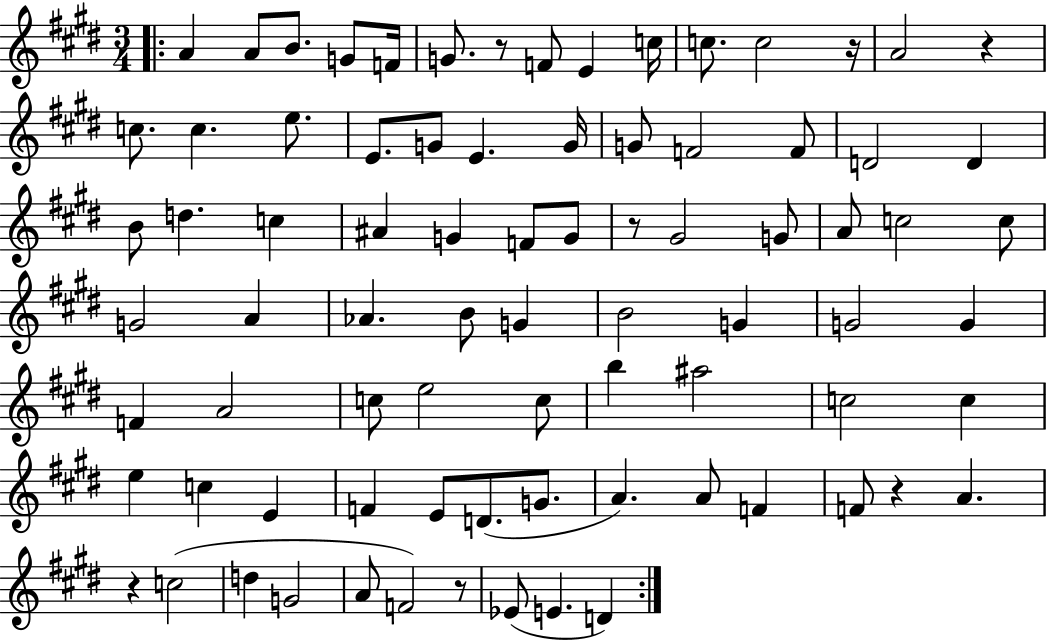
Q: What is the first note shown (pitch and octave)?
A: A4